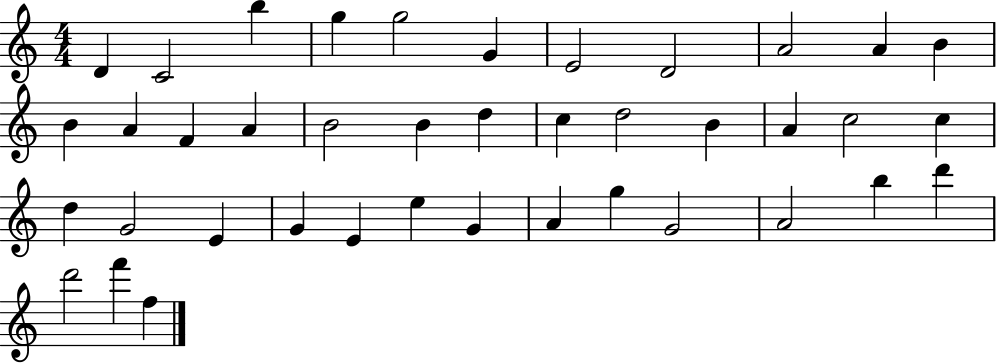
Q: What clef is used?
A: treble